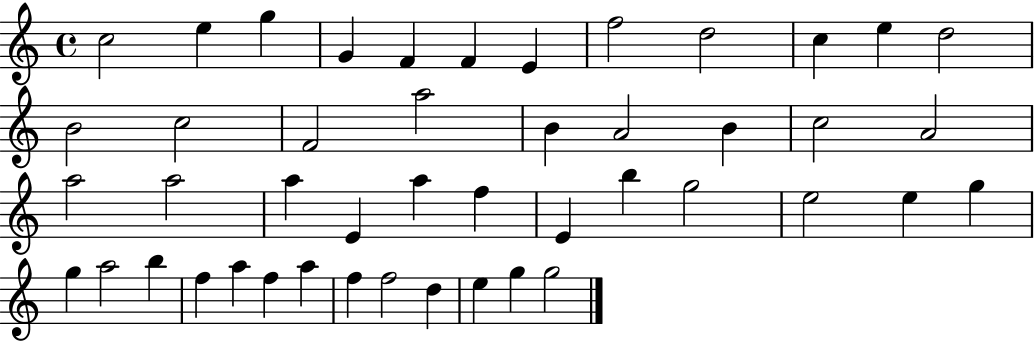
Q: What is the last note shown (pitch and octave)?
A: G5